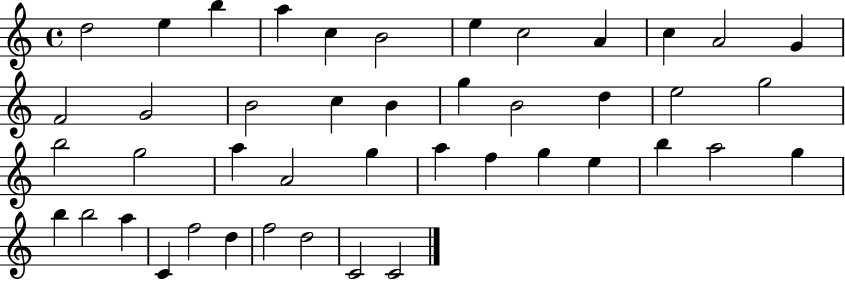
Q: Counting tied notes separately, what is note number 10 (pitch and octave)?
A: C5